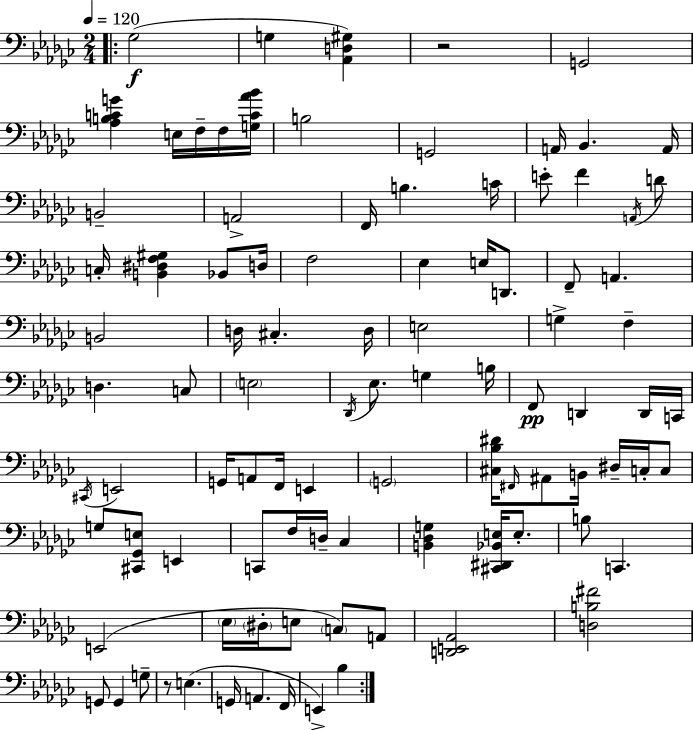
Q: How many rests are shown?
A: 2